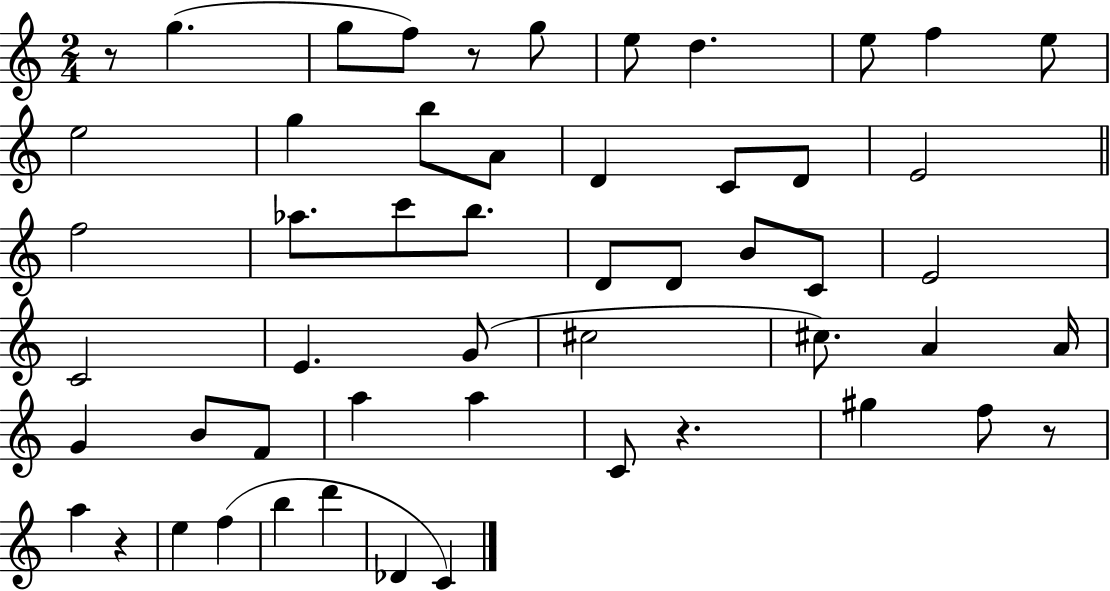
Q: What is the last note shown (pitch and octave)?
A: C4